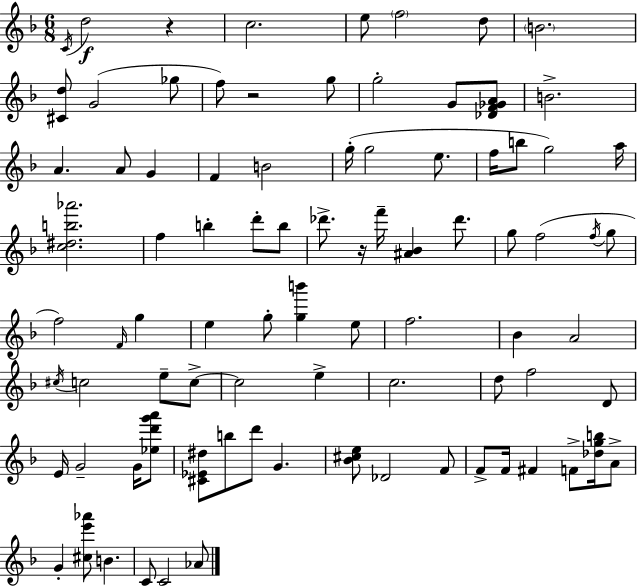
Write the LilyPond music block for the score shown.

{
  \clef treble
  \numericTimeSignature
  \time 6/8
  \key f \major
  \acciaccatura { c'16 }\f d''2 r4 | c''2. | e''8 \parenthesize f''2 d''8 | \parenthesize b'2. | \break <cis' d''>8 g'2( ges''8 | f''8) r2 g''8 | g''2-. g'8 <des' f' ges' a'>8 | b'2.-> | \break a'4. a'8 g'4 | f'4 b'2 | g''16-.( g''2 e''8. | f''16 b''8 g''2) a''16 | \break <c'' dis'' b'' aes'''>2. | f''4 b''4-. d'''8-. b''8 | des'''8.-> r16 f'''16-- <ais' bes'>4 des'''8. | g''8 f''2( \acciaccatura { f''16 } g''8 | \break f''2) \grace { f'16 } g''4 | e''4 g''8-. <g'' b'''>4 e''8 | f''2. | bes'4 a'2 | \break \acciaccatura { cis''16 } c''2 e''8-- c''8->~ | c''2 e''4-> | c''2. | d''8 f''2 d'8 | \break e'16 g'2-- g'16 <ees'' d''' g''' a'''>8 | <cis' ees' dis''>8 b''8 d'''8 g'4. | <bes' cis'' e''>8 des'2 f'8 | f'8-> f'16 fis'4 f'8-> <des'' g'' b''>16 a'8-> | \break g'4-. <cis'' e''' aes'''>8 b'4. | c'8 c'2 aes'8 | \bar "|."
}